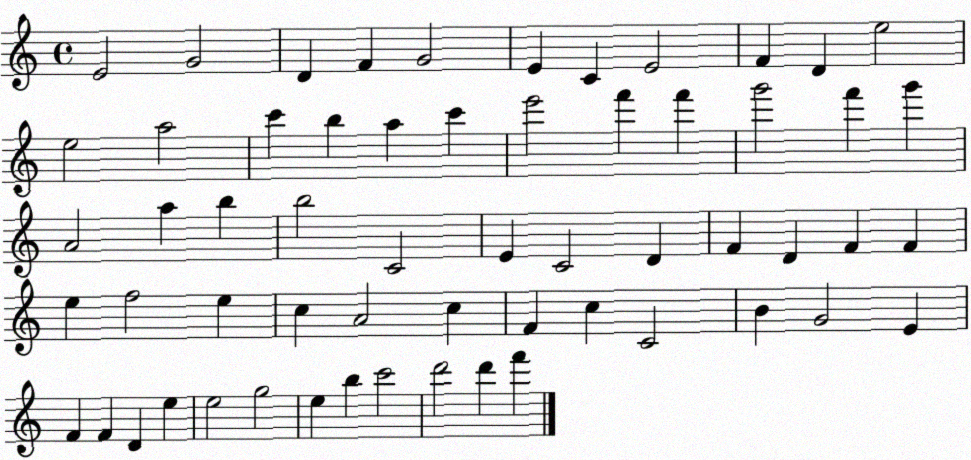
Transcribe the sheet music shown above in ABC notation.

X:1
T:
M:C
L:1/8
K:C
E4 G4 | D2 F2 G4 | E2 C2 E4 | F2 D2 e4 |
e4 a4 | c'2 b2 a2 c'2 | e'4 f'2 f'2 | g'4 f'2 g'2 |
A4 a2 b2 | b4 C4 | E2 C4 D2 | F2 D2 F2 F2 |
e2 f4 e2 | c2 A4 c2 | F2 c2 C4 | B2 G4 E2 |
F2 F2 D2 e2 | e4 g4 | e2 b2 c'4 | d'4 d'2 f'2 |]